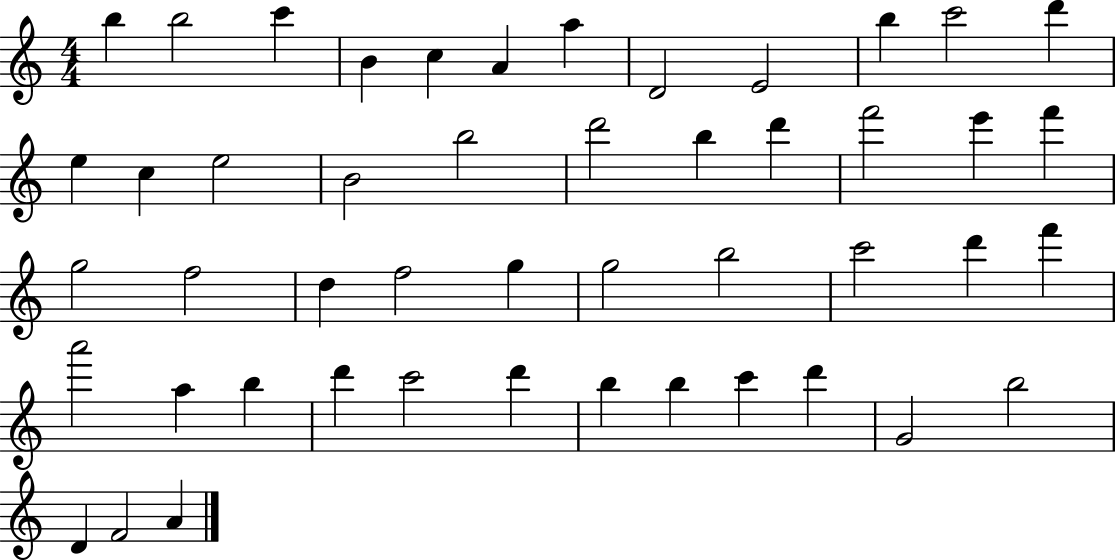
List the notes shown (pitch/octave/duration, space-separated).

B5/q B5/h C6/q B4/q C5/q A4/q A5/q D4/h E4/h B5/q C6/h D6/q E5/q C5/q E5/h B4/h B5/h D6/h B5/q D6/q F6/h E6/q F6/q G5/h F5/h D5/q F5/h G5/q G5/h B5/h C6/h D6/q F6/q A6/h A5/q B5/q D6/q C6/h D6/q B5/q B5/q C6/q D6/q G4/h B5/h D4/q F4/h A4/q